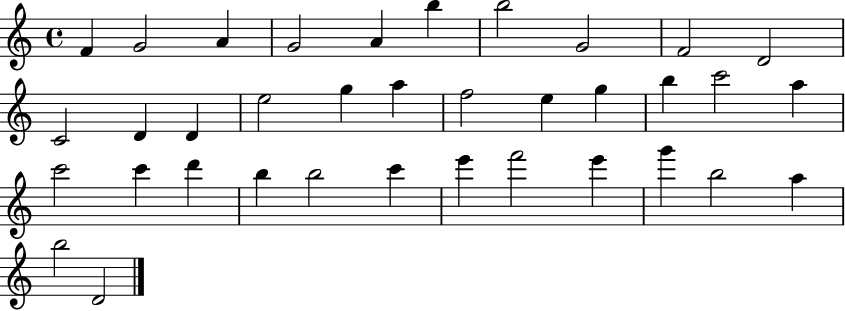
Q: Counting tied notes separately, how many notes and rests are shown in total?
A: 36